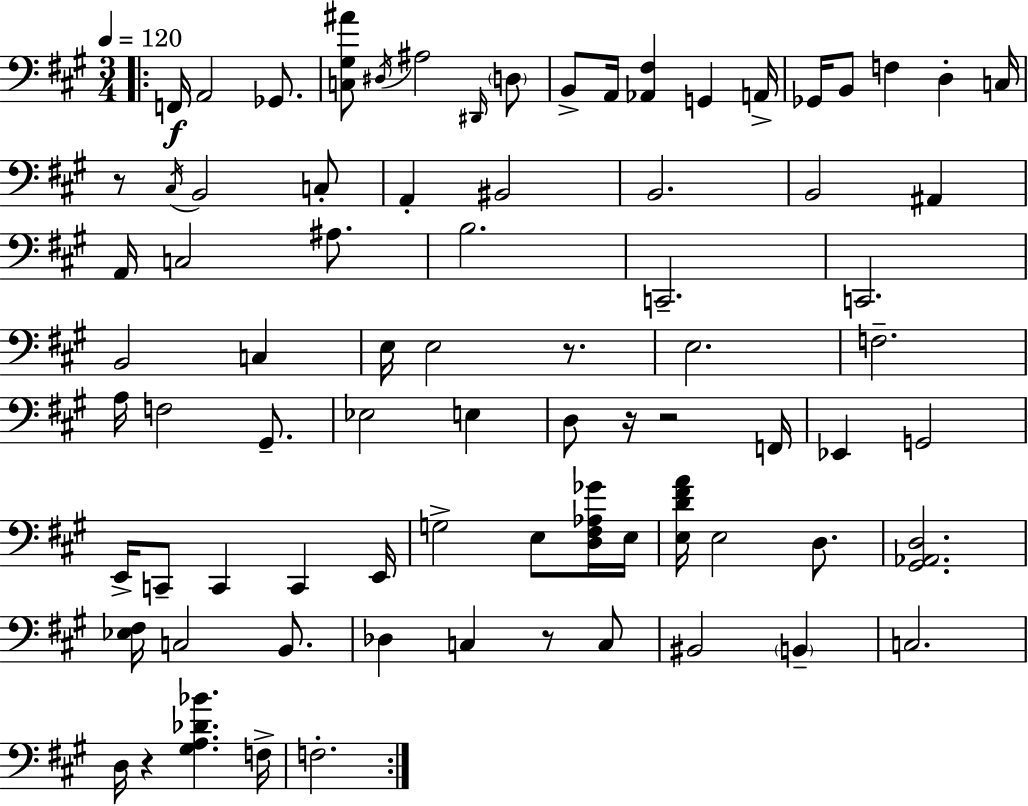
{
  \clef bass
  \numericTimeSignature
  \time 3/4
  \key a \major
  \tempo 4 = 120
  \repeat volta 2 { \bar ".|:" f,16\f a,2 ges,8. | <c gis ais'>8 \acciaccatura { dis16 } ais2 \grace { dis,16 } \parenthesize d8 | b,8-> a,16 <aes, fis>4 g,4 a,16-> | ges,16 b,8 f4 d4-. c16 | \break r8 \acciaccatura { cis16 } b,2 c8-. | a,4-. bis,2 | b,2. | b,2 ais,4 | \break a,16 c2 ais8. | b2. | c,2.-- | c,2. | \break b,2 c4 | e16 e2 r8. | e2. | f2.-- | \break a16 f2 gis,8.-- | ees2 e4 | d8 r16 r2 f,16 | ees,4 g,2 | \break e,16-> c,8-- c,4 c,4 e,16 | g2-> e8 <d fis aes ges'>16 e16 | <e d' fis' a'>16 e2 d8. | <gis, aes, d>2. | \break <ees fis>16 c2 b,8. | des4 c4 r8 c8 | bis,2 \parenthesize b,4-- | c2. | \break d16 r4 <gis a des' bes'>4. f16-> | f2.-. | }
}